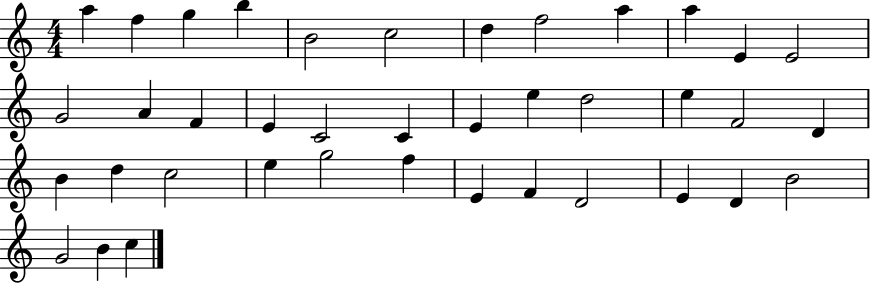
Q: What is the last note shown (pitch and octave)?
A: C5